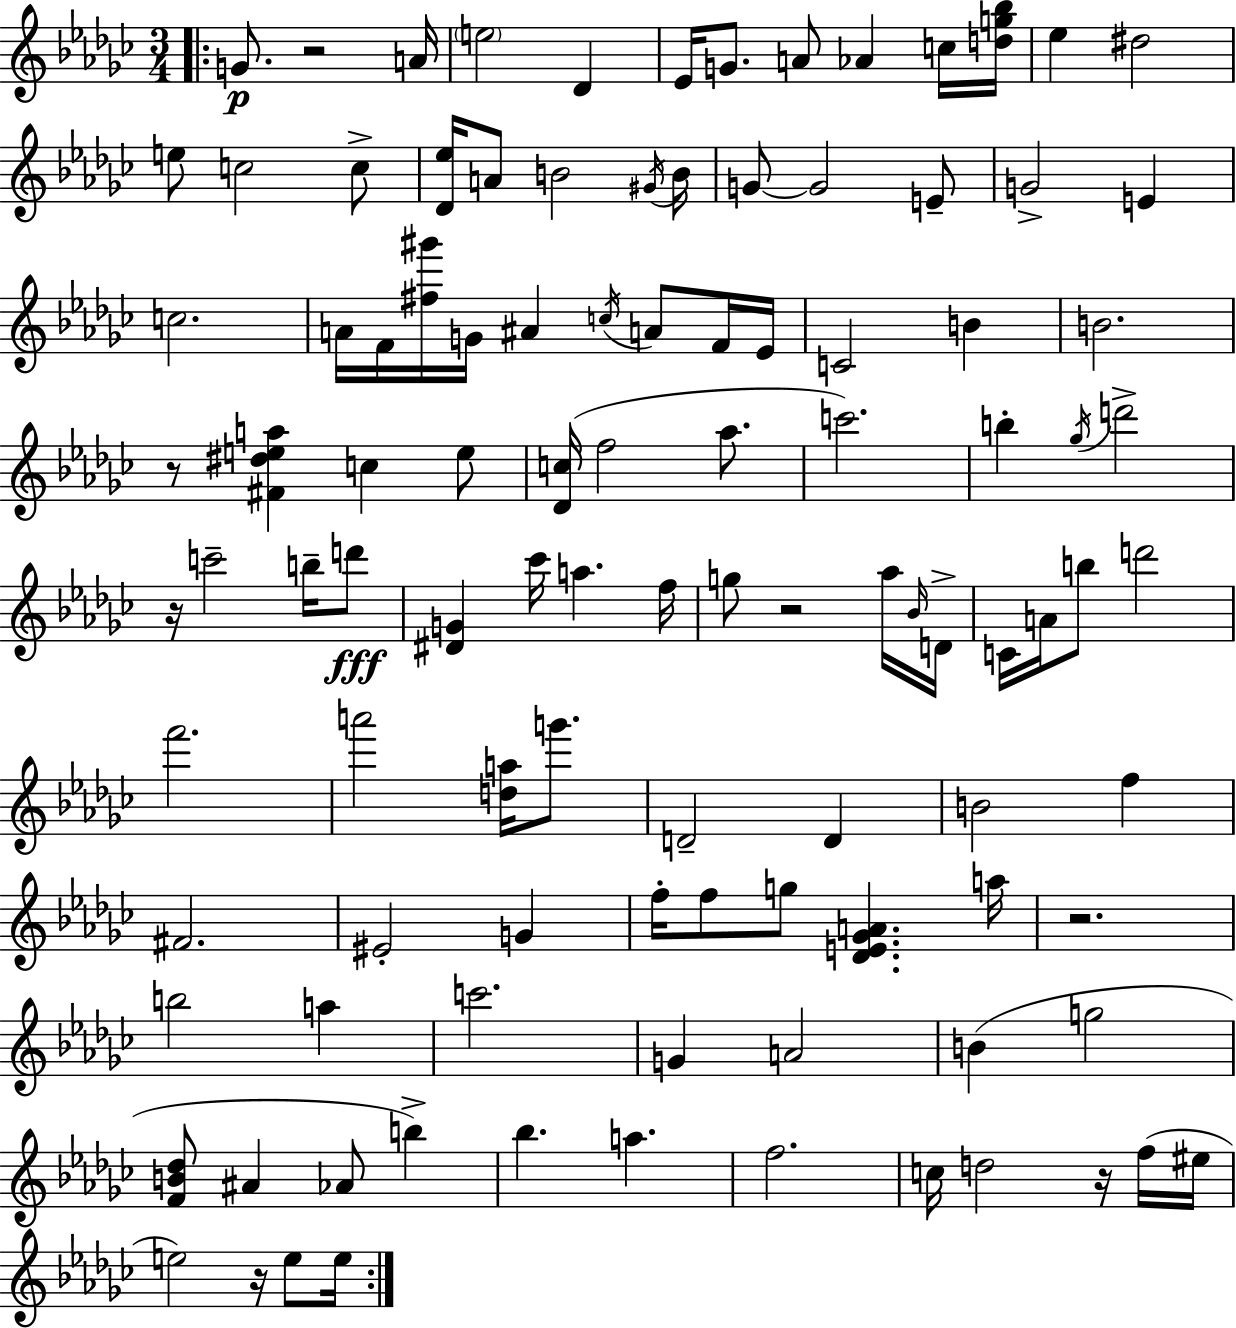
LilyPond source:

{
  \clef treble
  \numericTimeSignature
  \time 3/4
  \key ees \minor
  \repeat volta 2 { \bar ".|:" g'8.\p r2 a'16 | \parenthesize e''2 des'4 | ees'16 g'8. a'8 aes'4 c''16 <d'' g'' bes''>16 | ees''4 dis''2 | \break e''8 c''2 c''8-> | <des' ees''>16 a'8 b'2 \acciaccatura { gis'16 } b'16 | g'8~ g'2 e'8-- | g'2-> e'4 | \break c''2. | a'16 f'16 <fis'' gis'''>16 g'16 ais'4 \acciaccatura { c''16 } a'8 f'16 ees'16 | c'2 b'4 | b'2. | \break r8 <fis' dis'' e'' a''>4 c''4 e''8 | <des' c''>16( f''2 aes''8. | c'''2.) | b''4-. \acciaccatura { ges''16 } d'''2-> | \break r16 c'''2-- b''16-- d'''8\fff | <dis' g'>4 ces'''16 a''4. f''16 | g''8 r2 aes''16 \grace { bes'16 } d'16-> | c'16 a'16 b''8 d'''2 | \break f'''2. | a'''2 <d'' a''>16 g'''8. | d'2-- d'4 | b'2 f''4 | \break fis'2. | eis'2-. g'4 | f''16-. f''8 g''8 <des' e' ges' a'>4. a''16 | r2. | \break b''2 a''4 | c'''2. | g'4 a'2 | b'4( g''2 | \break <f' b' des''>8 ais'4 aes'8 b''4->) | bes''4. a''4. | f''2. | c''16 d''2 r16 f''16( eis''16 | \break e''2) r16 e''8 e''16 | }
}